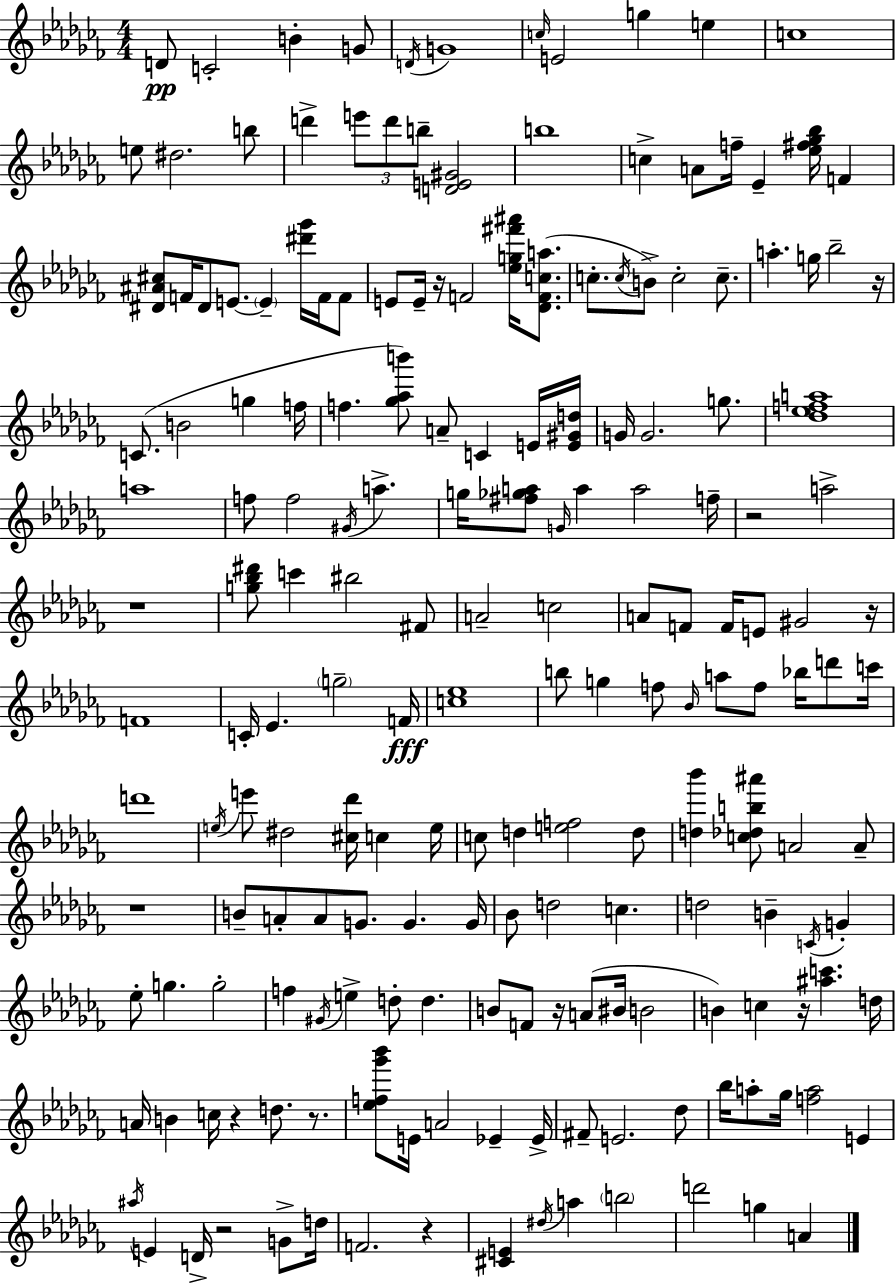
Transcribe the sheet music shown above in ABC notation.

X:1
T:
M:4/4
L:1/8
K:Abm
!pp!=D .=C4 .=B2 =G | {/=D/2} =G8 | {=c/2} =E4 =g2 =e2 | =c8 |
=e ^d6 =b | !accent!=d'2 (3=e' =d' !tenuto!=b [=D=E^G]4 | =b8 | !accent!=c2 =A !tenuto!=f/2 !tenuto!E2 [e^fgb]/2 =F2 |
[^D^A^c] =F/2 ^D =E3/2- !tenuto!=E2 [^d'g']/2 =F/2 =F | =E !tenuto!=E/2 z/2 =F4 [_e=g^f'^a']/2 ([D=F=c=a]3/2 | .=c3/2 {/=c/2} !accent!=B) .=c4 !tenuto!=c3/2 | .=a3 =g/2 !tenuto!b4 z/2 |
(=C3/2 =B4 =g2 =f/2 | =f3 [ga=b']) !tenuto!=A =C2 =E/2 [=E^G=d]/2 | =G/2 =G6 =g3/2 | [de=f=a]8 |
=a8 | =f =f4 {/^G/2} !accent!=a3 | =g/2 [^f_g=a] {=G/2} =a2 =a4 !tenuto!=f/2 | z4 !accent!=a4 |
z8 | [=gb^d'] =c'2 ^b4 ^F | !tenuto!=A4 =c4 | =A =F =F/2 =E ^G4 z/2 |
=F8 | .=C/2 E3 !tenuto!=g4 !fff!=F/2 | [=ce]8 | =b =g2 =f {_B/2} =a =f _b/2 =d' =c'/2 |
=d'8 | {/=e/2} =e' ^d4 [^c_d']/2 =c2 =e/2 | =c =d2 [=e=f]4 =d | [=db']2 [=c_d=b^a'] =A4 !tenuto!=A |
z8 | !tenuto!=B .=A =A =G3/2 =G3 =G/2 | B =d4 =c3 | =d4 !tenuto!=B2 {/=C/2} .=G2 |
.e =g3 .=g4 | =f2 {/^G/2} !accent!=e2 .=d =d3 | =B =F z/2 (=A ^B/2 =B4 | =B2) =c2 z/2 [^a=c']3 =d/2 |
=A/2 =B2 =c/2 z2 =d3/2 z3/2 | [e=fg'b'] =E/2 =A4 !tenuto!_E2 !accent!_E/2 | !tenuto!^F =E6 d | b/2 .=a g/2 [=f=a]4 =E2 |
{/^a/2} =E2 !accent!=D/2 z4 !accent!=G =d/2 | =F6 z2 | [^C=E]2 {/^d/2} =a2 =b4 | =d'4 =g2 =A2 |]